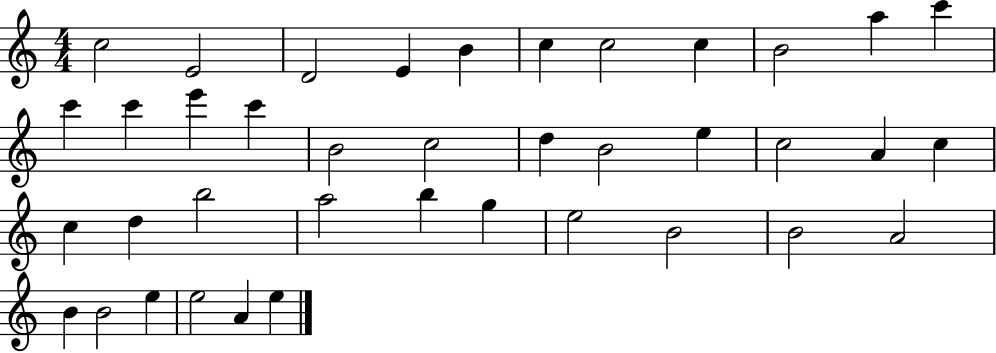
C5/h E4/h D4/h E4/q B4/q C5/q C5/h C5/q B4/h A5/q C6/q C6/q C6/q E6/q C6/q B4/h C5/h D5/q B4/h E5/q C5/h A4/q C5/q C5/q D5/q B5/h A5/h B5/q G5/q E5/h B4/h B4/h A4/h B4/q B4/h E5/q E5/h A4/q E5/q